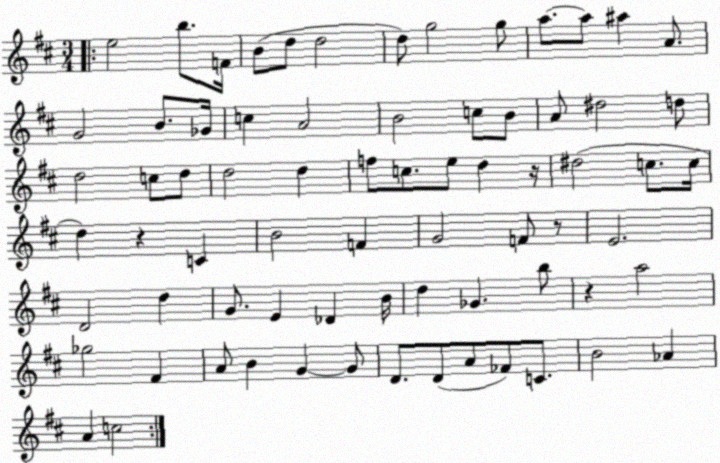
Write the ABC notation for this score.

X:1
T:
M:3/4
L:1/8
K:D
|: e4 b3/2 =F/2 | (B d d4 | d) g4 g | a3/2- a ^a2 =A3/2 |
G4 B3/2 _G/2 | =c2 A4 | B4 =c B | A ^d4 =d |
d4 =c d | d4 d2 | =f =c3/2 e d2 z/2 | (^d4 =c3/2 =c/2 |
d2) z2 =C2 | B4 =F2 | G4 =F z | E6 |
D4 d2 | G3/2 E2 _D2 B/2 | d2 _G3 b | z2 a4 |
_g4 F2 | A B2 G2- G | D3/2 (D A _F) =C3/2 | B4 _A2 |
A2 =c4 :|